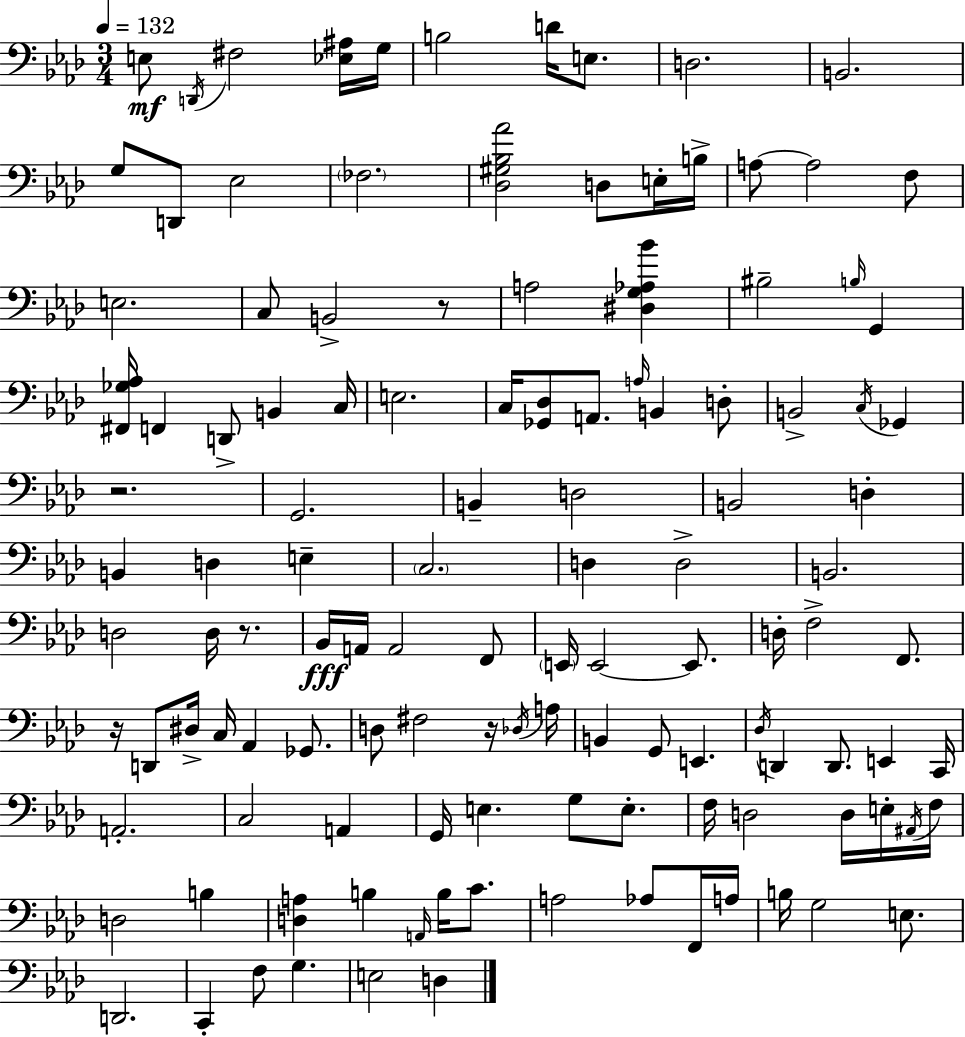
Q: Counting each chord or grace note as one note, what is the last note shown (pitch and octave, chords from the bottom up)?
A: D3